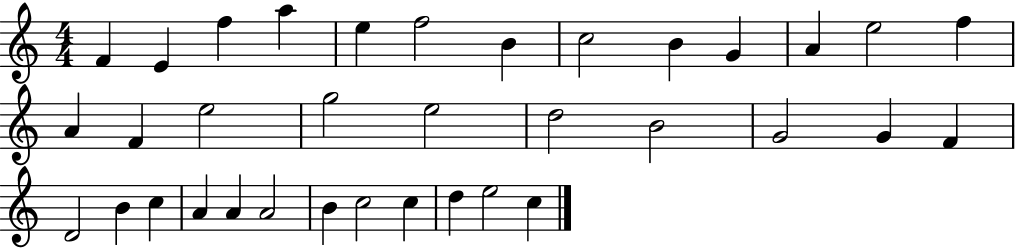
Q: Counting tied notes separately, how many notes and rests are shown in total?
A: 35